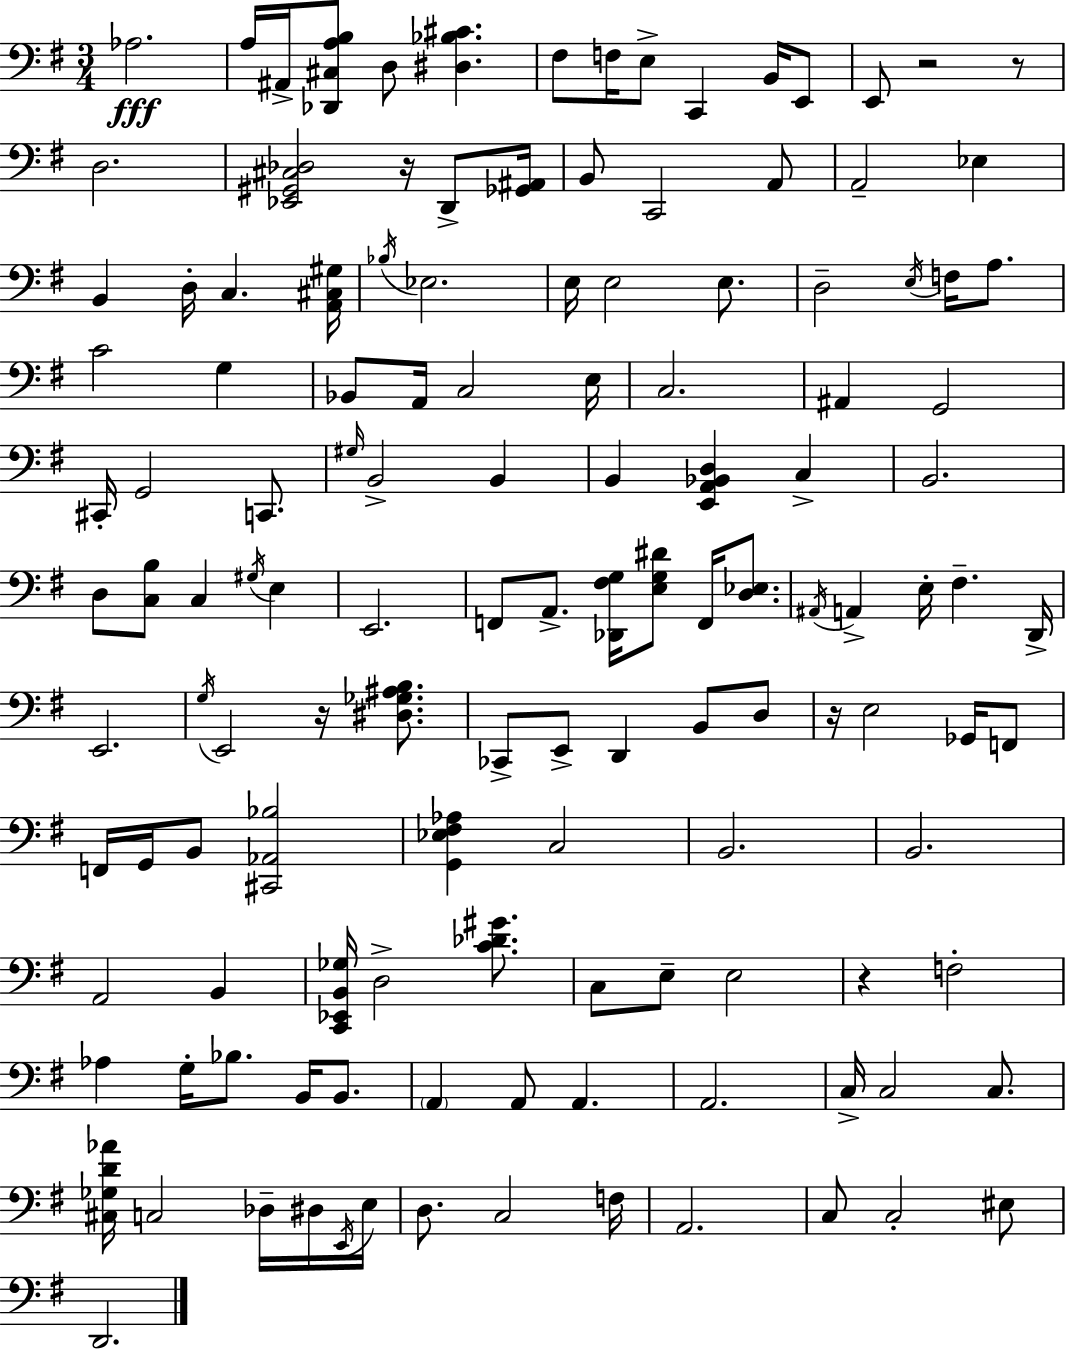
Ab3/h. A3/s A#2/s [Db2,C#3,A3,B3]/e D3/e [D#3,Bb3,C#4]/q. F#3/e F3/s E3/e C2/q B2/s E2/e E2/e R/h R/e D3/h. [Eb2,G#2,C#3,Db3]/h R/s D2/e [Gb2,A#2]/s B2/e C2/h A2/e A2/h Eb3/q B2/q D3/s C3/q. [A2,C#3,G#3]/s {Bb3/s} Eb3/h. E3/s E3/h E3/e. D3/h {E3/s} F3/s A3/e. C4/h G3/q Bb2/e A2/s C3/h E3/s C3/h. A#2/q G2/h C#2/s G2/h C2/e. {G#3/s} B2/h B2/q B2/q [E2,A2,Bb2,D3]/q C3/q B2/h. D3/e [C3,B3]/e C3/q {G#3/s} E3/q E2/h. F2/e A2/e. [Db2,F#3,G3]/s [E3,G3,D#4]/e F2/s [D3,Eb3]/e. {A#2/s} A2/q E3/s F#3/q. D2/s E2/h. {G3/s} E2/h R/s [D#3,Gb3,A#3,B3]/e. Cb2/e E2/e D2/q B2/e D3/e R/s E3/h Gb2/s F2/e F2/s G2/s B2/e [C#2,Ab2,Bb3]/h [G2,Eb3,F#3,Ab3]/q C3/h B2/h. B2/h. A2/h B2/q [C2,Eb2,B2,Gb3]/s D3/h [C4,Db4,G#4]/e. C3/e E3/e E3/h R/q F3/h Ab3/q G3/s Bb3/e. B2/s B2/e. A2/q A2/e A2/q. A2/h. C3/s C3/h C3/e. [C#3,Gb3,D4,Ab4]/s C3/h Db3/s D#3/s {E2/s} E3/s D3/e. C3/h F3/s A2/h. C3/e C3/h E#3/e D2/h.